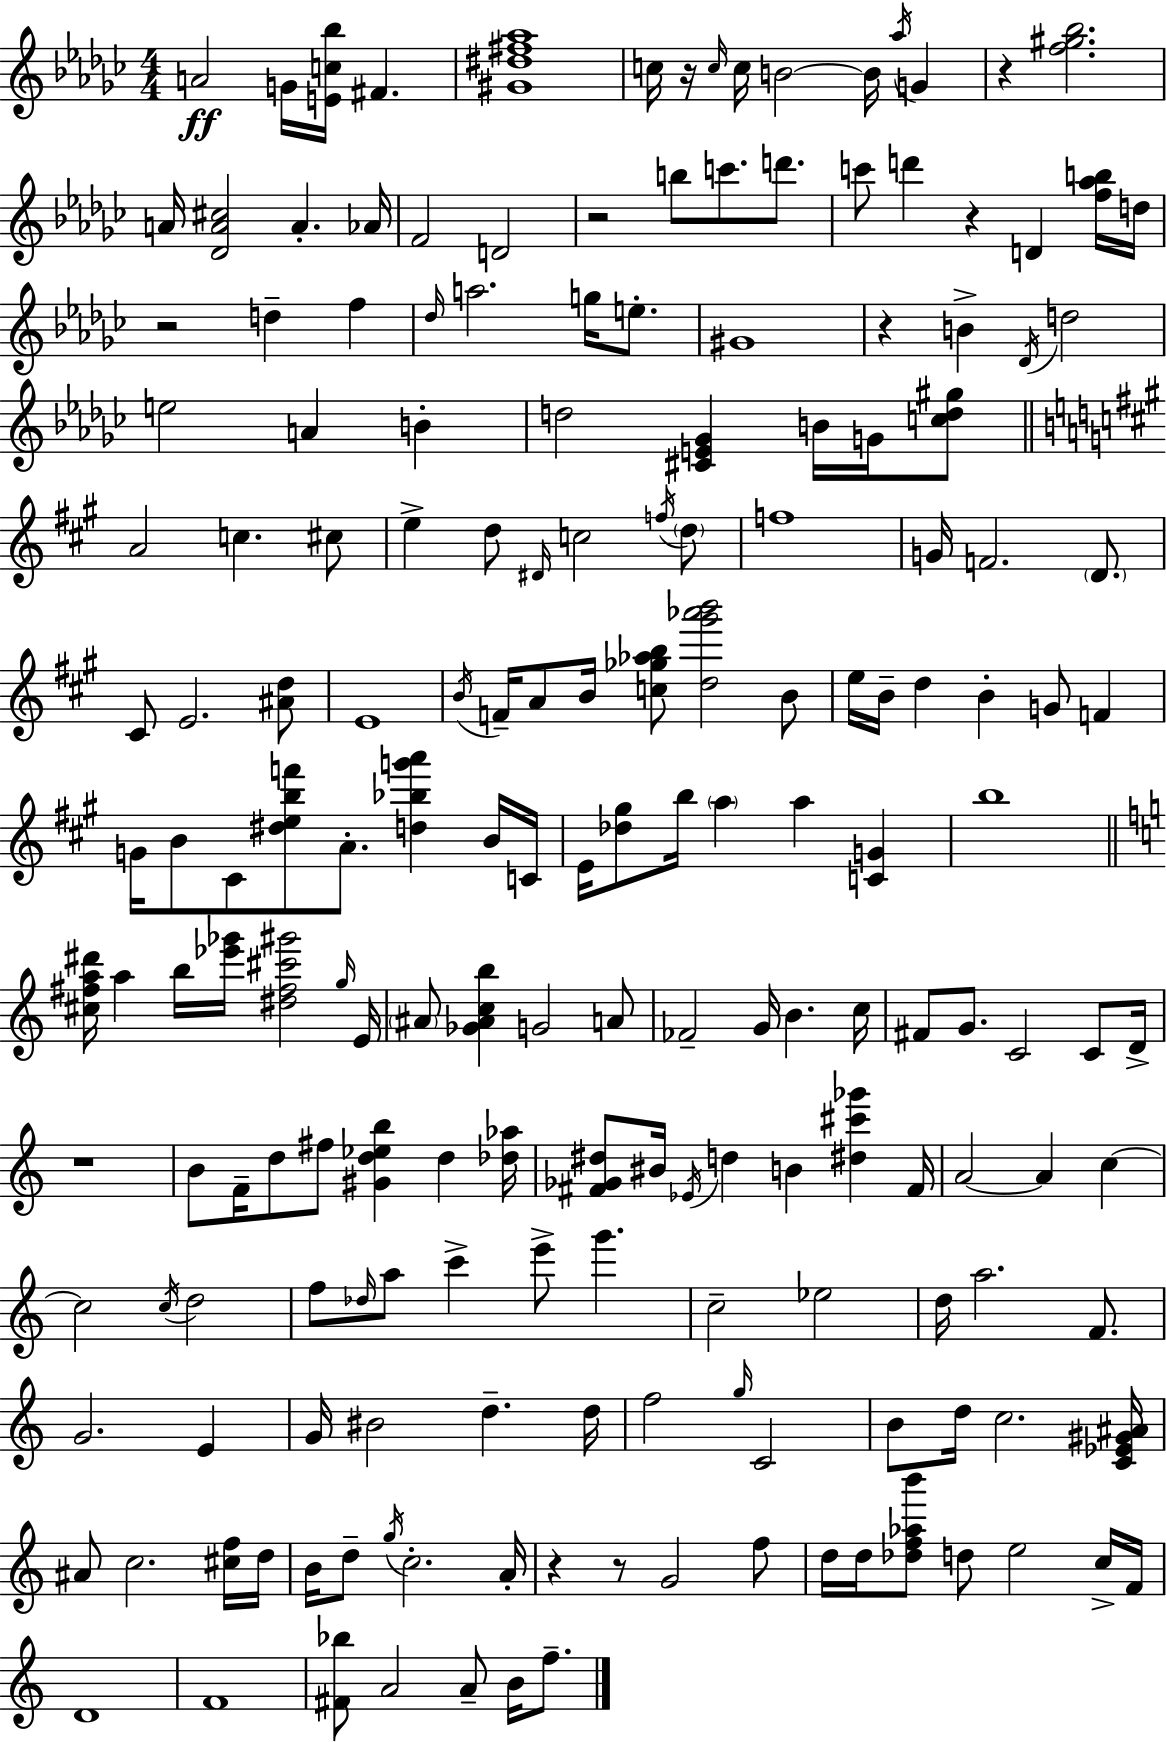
{
  \clef treble
  \numericTimeSignature
  \time 4/4
  \key ees \minor
  a'2\ff g'16 <e' c'' bes''>16 fis'4. | <gis' dis'' fis'' aes''>1 | c''16 r16 \grace { c''16 } c''16 b'2~ b'16 \acciaccatura { aes''16 } g'4 | r4 <f'' gis'' bes''>2. | \break a'16 <des' a' cis''>2 a'4.-. aes'16 | f'2 d'2 | r2 b''8 c'''8. d'''8. | c'''8 d'''4 r4 d'4 <f'' aes'' b''>16 d''16 | \break r2 d''4-- f''4 | \grace { des''16 } a''2. g''16 e''8.-. | gis'1 | r4 b'4-> \acciaccatura { des'16 } d''2 | \break e''2 a'4 b'4-. | d''2 <cis' e' ges'>4 b'16 g'16 <c'' d'' gis''>8 | \bar "||" \break \key a \major a'2 c''4. cis''8 | e''4-> d''8 \grace { dis'16 } c''2 \acciaccatura { f''16 } \parenthesize d''8 | f''1 | g'16 f'2. \parenthesize d'8. | \break cis'8 e'2. <ais' d''>8 | e'1 | \acciaccatura { b'16 } f'16-- a'8 b'16 <c'' ges'' aes'' b''>8 <d'' gis''' aes''' b'''>2 b'8 | e''16 b'16-- d''4 b'4-. g'8 f'4 | \break g'16 b'8 cis'8 <dis'' e'' b'' f'''>8 a'8.-. <d'' bes'' g''' a'''>4 b'16 c'16 | e'16 <des'' gis''>8 b''16 \parenthesize a''4 a''4 <c' g'>4 | b''1 | \bar "||" \break \key c \major <cis'' fis'' a'' dis'''>16 a''4 b''16 <ees''' ges'''>16 <dis'' fis'' cis''' gis'''>2 \grace { g''16 } e'16 | \parenthesize ais'8 <ges' ais' c'' b''>4 g'2 a'8 | fes'2-- g'16 b'4. c''16 | fis'8 g'8. c'2 c'8 d'16-> | \break r1 | b'8 f'16-- d''8 fis''8 <gis' d'' ees'' b''>4 d''4 <des'' aes''>16 | <fis' ges' dis''>8 bis'16 \acciaccatura { ees'16 } d''4 b'4 <dis'' cis''' ges'''>4 fis'16 | a'2~ a'4 c''4~ | \break c''2 \acciaccatura { c''16 } d''2 | f''8 \grace { des''16 } a''8 c'''4-> e'''8-> g'''4. | c''2-- ees''2 | d''16 a''2. f'8. | \break g'2. e'4 | g'16 bis'2 d''4.-- d''16 | f''2 \grace { g''16 } c'2 | b'8 d''16 c''2. <c' ees' gis' ais'>16 | \break ais'8 c''2. <cis'' f''>16 d''16 | b'16 d''8-- \acciaccatura { g''16 } c''2.-. a'16-. | r4 r8 g'2 f''8 | d''16 d''16 <des'' f'' aes'' b'''>8 d''8 e''2 c''16-> f'16 | \break d'1 | f'1 | <fis' bes''>8 a'2 a'8-- b'16 f''8.-- | \bar "|."
}